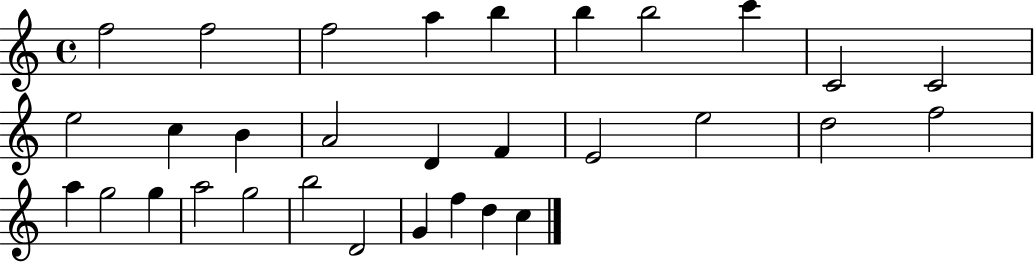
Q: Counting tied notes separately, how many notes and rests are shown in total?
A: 31